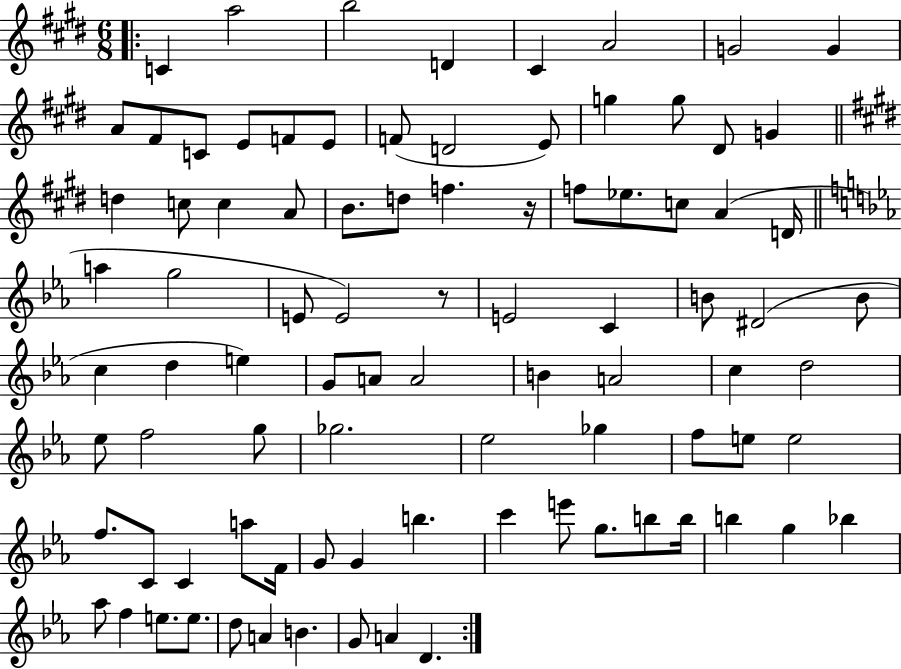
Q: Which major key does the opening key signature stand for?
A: E major